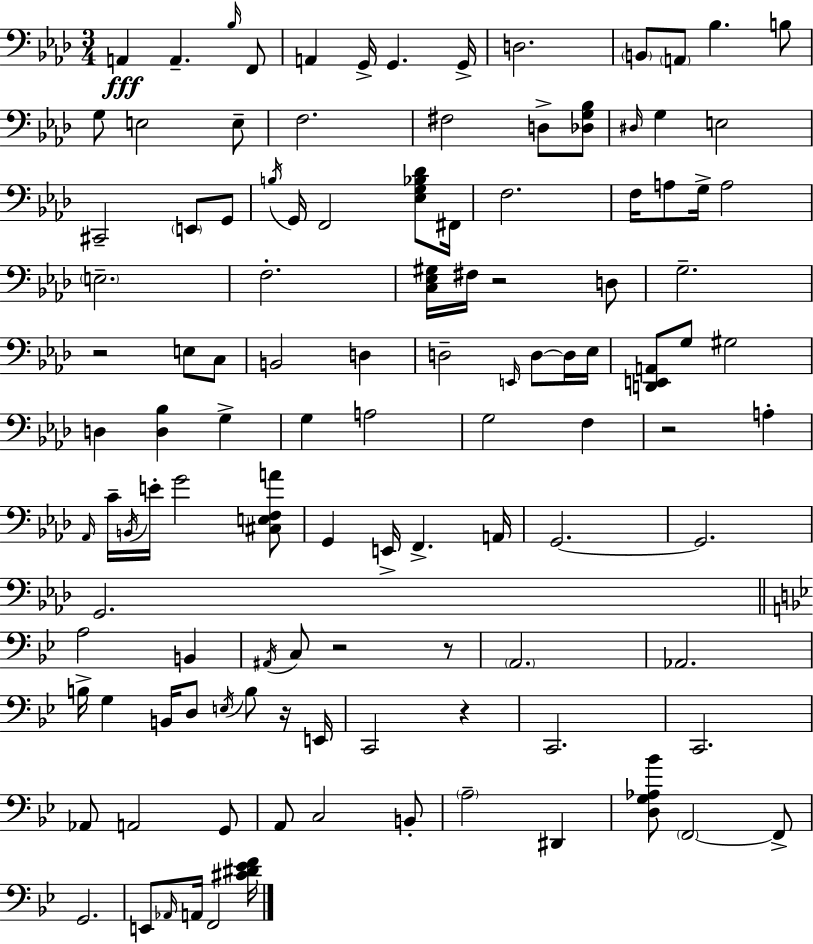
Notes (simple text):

A2/q A2/q. {Bb3/s} F2/e A2/q G2/s G2/q. G2/s D3/h. B2/e A2/e Bb3/q. B3/e G3/e E3/h E3/e F3/h. F#3/h D3/e [Db3,G3,Bb3]/e {D#3/s} G3/q E3/h C#2/h E2/e G2/e {B3/s} G2/s F2/h [Eb3,G3,Bb3,Db4]/e F#2/s F3/h. F3/s A3/e G3/s A3/h E3/h. F3/h. [C3,Eb3,G#3]/s F#3/s R/h D3/e G3/h. R/h E3/e C3/e B2/h D3/q D3/h {E2/s} D3/e D3/s Eb3/s [D2,E2,A2]/e G3/e G#3/h D3/q [D3,Bb3]/q G3/q G3/q A3/h G3/h F3/q R/h A3/q {Ab2/s} C4/s {B2/s} E4/s G4/h [C#3,E3,F3,A4]/e G2/q E2/s F2/q. A2/s G2/h. G2/h. G2/h. A3/h B2/q {A#2/s} C3/e R/h R/e A2/h. Ab2/h. B3/s G3/q B2/s D3/e {E3/s} B3/e R/s E2/s C2/h R/q C2/h. C2/h. Ab2/e A2/h G2/e A2/e C3/h B2/e A3/h D#2/q [D3,G3,Ab3,Bb4]/e F2/h F2/e G2/h. E2/e {Ab2/s} A2/s F2/h [C#4,D#4,Eb4,F4]/s